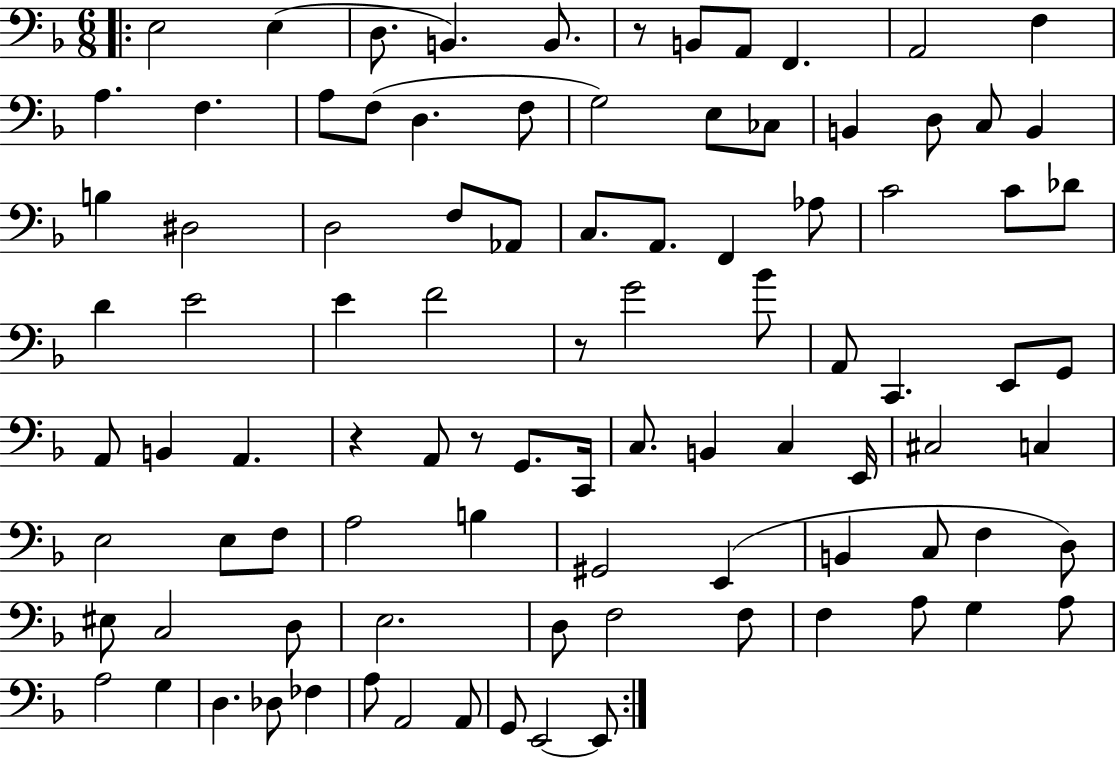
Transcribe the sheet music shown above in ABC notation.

X:1
T:
M:6/8
L:1/8
K:F clef=bass
|: E,4 (E,2 | D,3/2 =B,,3) =B,,3/2 | z =B,, A,, F,,3 | A,,4 F,2 |
A,3 F,3 | A, (F, D,3 F, | G,4) E, _C, | =B,,2 D, C, =B,,2 |
=B,2 ^D,4 | D,4 F, _A,, | C,3/2 A,,3/2 F,,2 _A, | C4 C _D |
D2 E4 | E2 F4 | z G4 B | A,, C,,3 E,, G,, |
A,, =B,,2 A,,3 | z2 A,, z G,,3/2 C,,/2 | C,3/2 =B,,2 C,2 E,,/2 | ^C,4 =C,2 |
E,4 E, F, | A,4 =B,2 | ^G,,4 (E,,2 | =B,,2 C, F,2 D,) |
^E, C,4 D, | E,6 | D, F,4 F, | F,2 A, G,2 A, |
A,4 G,2 | D,3 _D, _F,2 | A, A,,4 A,, | G,, E,,4- E,, :|